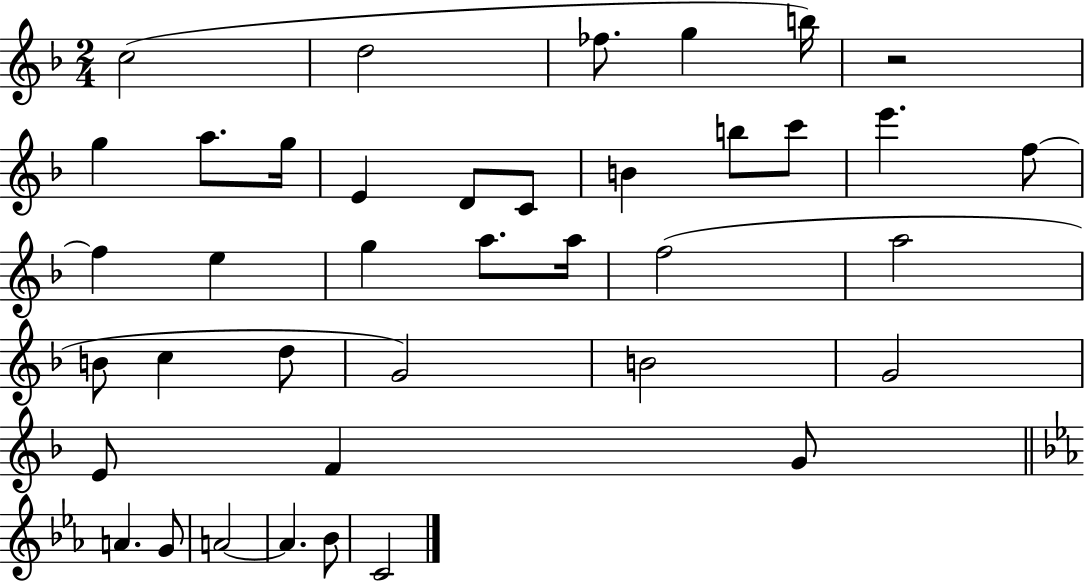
{
  \clef treble
  \numericTimeSignature
  \time 2/4
  \key f \major
  c''2( | d''2 | fes''8. g''4 b''16) | r2 | \break g''4 a''8. g''16 | e'4 d'8 c'8 | b'4 b''8 c'''8 | e'''4. f''8~ | \break f''4 e''4 | g''4 a''8. a''16 | f''2( | a''2 | \break b'8 c''4 d''8 | g'2) | b'2 | g'2 | \break e'8 f'4 g'8 | \bar "||" \break \key ees \major a'4. g'8 | a'2~ | a'4. bes'8 | c'2 | \break \bar "|."
}